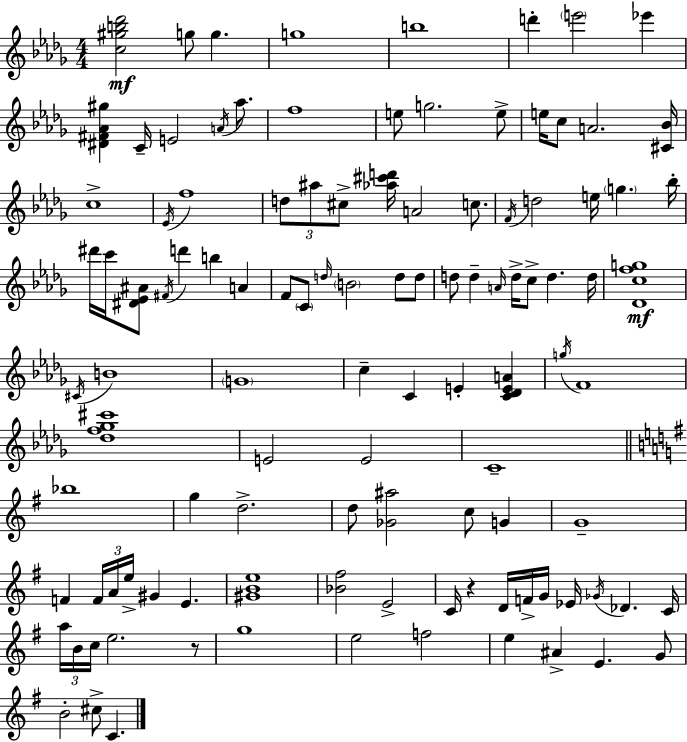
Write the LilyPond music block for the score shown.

{
  \clef treble
  \numericTimeSignature
  \time 4/4
  \key bes \minor
  <c'' gis'' b'' des'''>2\mf g''8 g''4. | g''1 | b''1 | d'''4-. \parenthesize e'''2 ees'''4 | \break <dis' fis' aes' gis''>4 c'16-- e'2 \acciaccatura { a'16 } aes''8. | f''1 | e''8 g''2. e''8-> | e''16 c''8 a'2. <cis' bes'>16 | \break c''1-> | \acciaccatura { ees'16 } f''1 | \tuplet 3/2 { d''8 ais''8 cis''8-> } <aes'' cis''' d'''>16 a'2 c''8. | \acciaccatura { f'16 } d''2 e''16 \parenthesize g''4. bes''16-. | \break dis'''16 c'''16 <dis' ees' ais'>8 \acciaccatura { fis'16 } d'''4 b''4 a'4 | f'8 \parenthesize c'8 \grace { d''16 } \parenthesize b'2 d''8 d''8 | d''8 d''4-- \grace { a'16 } d''16-> c''8-> d''4. d''16 | <des' c'' f'' g''>1\mf | \break \acciaccatura { cis'16 } b'1 | \parenthesize g'1 | c''4-- c'4 e'4-. <c' des' e' a'>4 | \acciaccatura { g''16 } f'1 | \break <des'' f'' ges'' cis'''>1 | e'2 e'2 | c'1-- | \bar "||" \break \key g \major bes''1 | g''4 d''2.-> | d''8 <ges' ais''>2 c''8 g'4 | g'1-- | \break f'4 \tuplet 3/2 { f'16 a'16 e''16-> } gis'4 e'4. | <gis' b' e''>1 | <bes' fis''>2 e'2-> | c'16 r4 d'16 f'16-> g'16 ees'16 \acciaccatura { ges'16 } des'4. c'16 | \break \tuplet 3/2 { a''16 b'16 c''16 } e''2. r8 | g''1 | e''2 f''2 | e''4 ais'4-> e'4. g'8 | \break b'2-. cis''8-> c'4. | \bar "|."
}